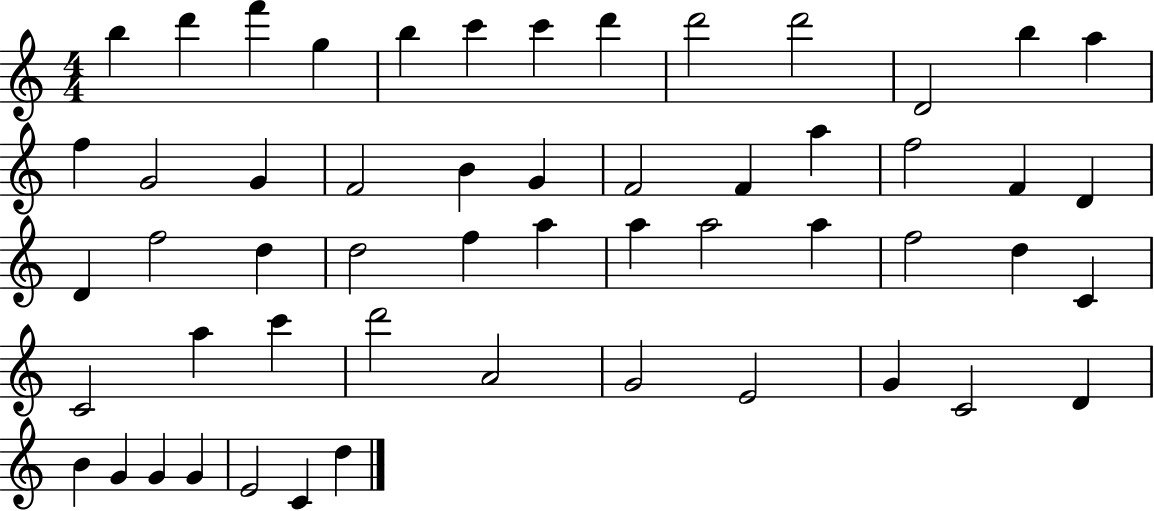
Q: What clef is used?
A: treble